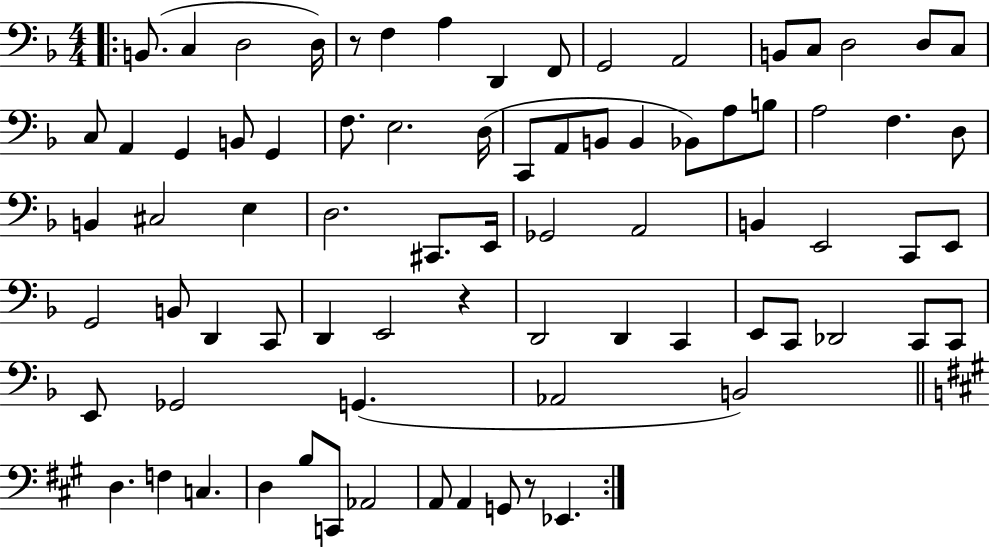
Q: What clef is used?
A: bass